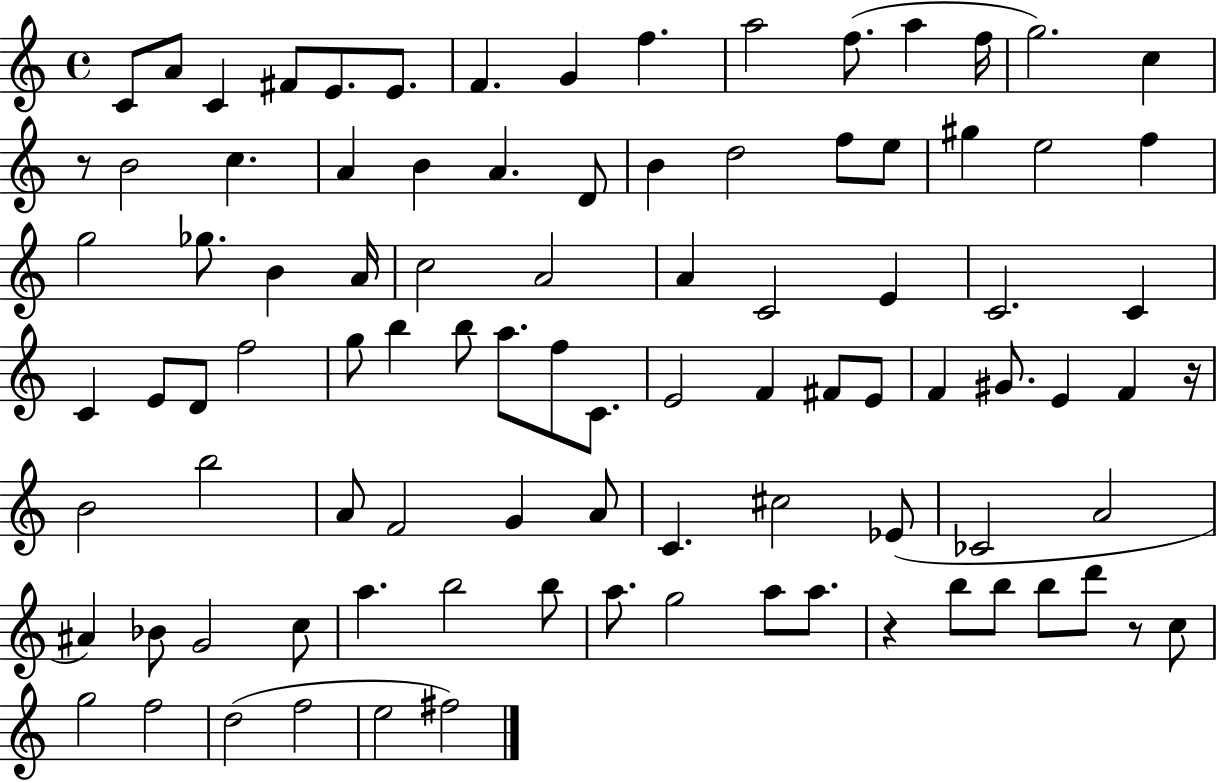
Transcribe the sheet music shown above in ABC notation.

X:1
T:
M:C
L:1/8
K:C
C A C2 ^F E3/2 E3/2 | F3 G2 f3 | a4 (f3/2 a2 f/2 | g6) c2 |
z B4 c3 | A2 B2 A3 D | B2 d4 f e | ^g2 e4 f2 |
g4 _g3/2 B2 A/2 | c4 A4 | A2 C4 E2 | C6 C2 |
C2 E D f4 | g b2 b a3/2 f C3/2 | E4 F2 ^F E | F2 ^G3/2 E2 F2 z/2 |
B4 b4 | A F4 G2 A | C3 ^c4 (_E | _C4 A4 |
^A2) _B G4 c | a3 b4 b | a3/2 g4 a a3/2 | z2 b b b d' z c |
g4 f4 | (d4 f4 | e4 ^f4) |]